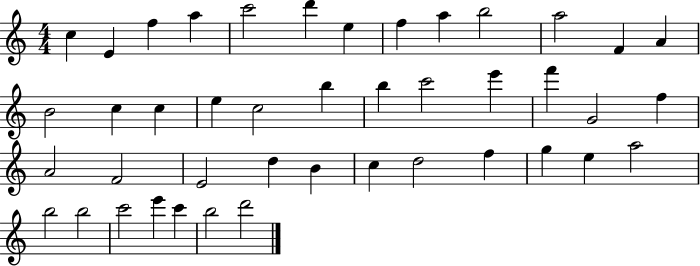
C5/q E4/q F5/q A5/q C6/h D6/q E5/q F5/q A5/q B5/h A5/h F4/q A4/q B4/h C5/q C5/q E5/q C5/h B5/q B5/q C6/h E6/q F6/q G4/h F5/q A4/h F4/h E4/h D5/q B4/q C5/q D5/h F5/q G5/q E5/q A5/h B5/h B5/h C6/h E6/q C6/q B5/h D6/h